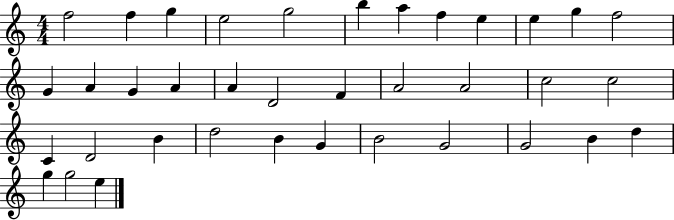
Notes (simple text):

F5/h F5/q G5/q E5/h G5/h B5/q A5/q F5/q E5/q E5/q G5/q F5/h G4/q A4/q G4/q A4/q A4/q D4/h F4/q A4/h A4/h C5/h C5/h C4/q D4/h B4/q D5/h B4/q G4/q B4/h G4/h G4/h B4/q D5/q G5/q G5/h E5/q